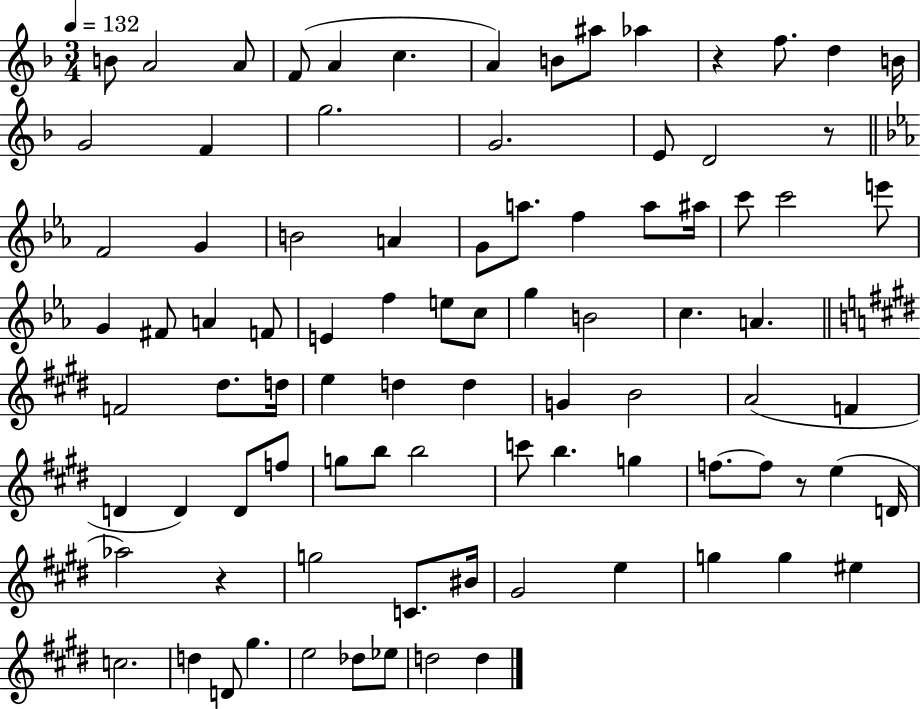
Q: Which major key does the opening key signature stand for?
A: F major